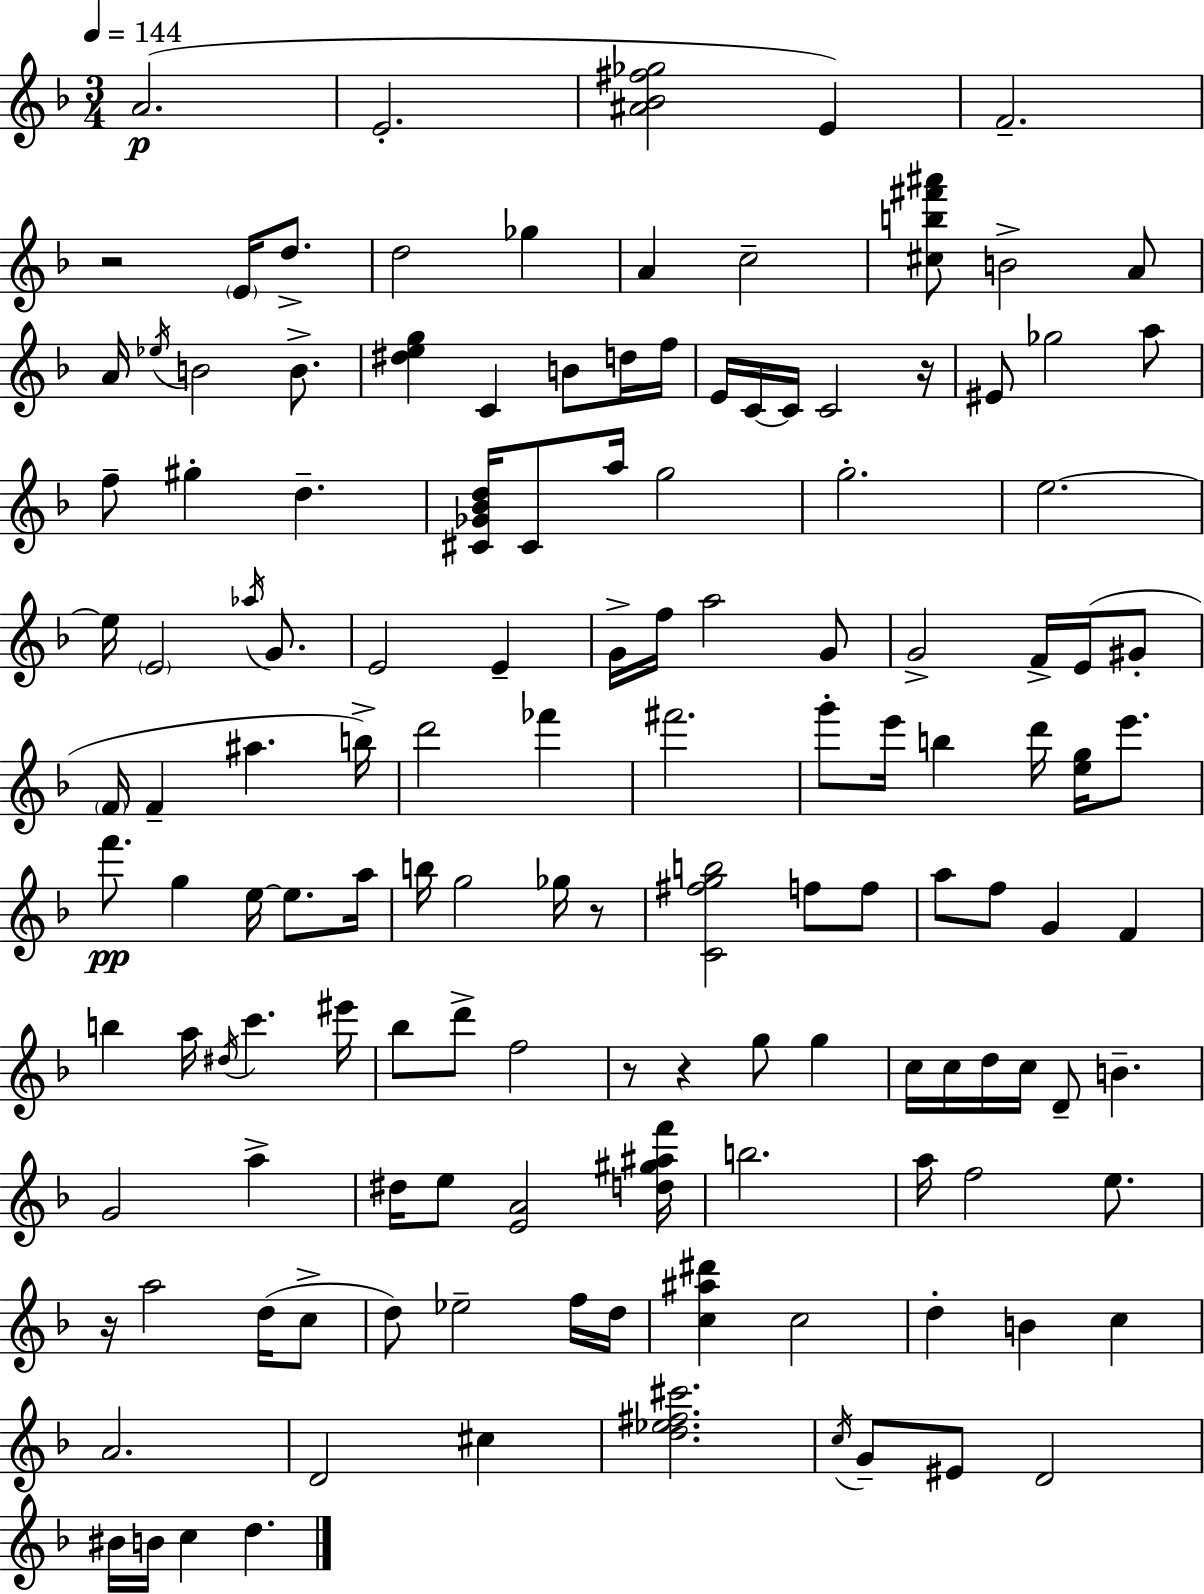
A4/h. E4/h. [A#4,Bb4,F#5,Gb5]/h E4/q F4/h. R/h E4/s D5/e. D5/h Gb5/q A4/q C5/h [C#5,B5,F#6,A#6]/e B4/h A4/e A4/s {Eb5/s} B4/h B4/e. [D#5,E5,G5]/q C4/q B4/e D5/s F5/s E4/s C4/s C4/s C4/h R/s E#4/e Gb5/h A5/e F5/e G#5/q D5/q. [C#4,Gb4,Bb4,D5]/s C#4/e A5/s G5/h G5/h. E5/h. E5/s E4/h {Ab5/s} G4/e. E4/h E4/q G4/s F5/s A5/h G4/e G4/h F4/s E4/s G#4/e F4/s F4/q A#5/q. B5/s D6/h Fb6/q F#6/h. G6/e E6/s B5/q D6/s [E5,G5]/s E6/e. F6/e. G5/q E5/s E5/e. A5/s B5/s G5/h Gb5/s R/e [C4,F#5,G5,B5]/h F5/e F5/e A5/e F5/e G4/q F4/q B5/q A5/s {D#5/s} C6/q. E#6/s Bb5/e D6/e F5/h R/e R/q G5/e G5/q C5/s C5/s D5/s C5/s D4/e B4/q. G4/h A5/q D#5/s E5/e [E4,A4]/h [D5,G#5,A#5,F6]/s B5/h. A5/s F5/h E5/e. R/s A5/h D5/s C5/e D5/e Eb5/h F5/s D5/s [C5,A#5,D#6]/q C5/h D5/q B4/q C5/q A4/h. D4/h C#5/q [D5,Eb5,F#5,C#6]/h. {C5/s} G4/e E#4/e D4/h B#4/s B4/s C5/q D5/q.